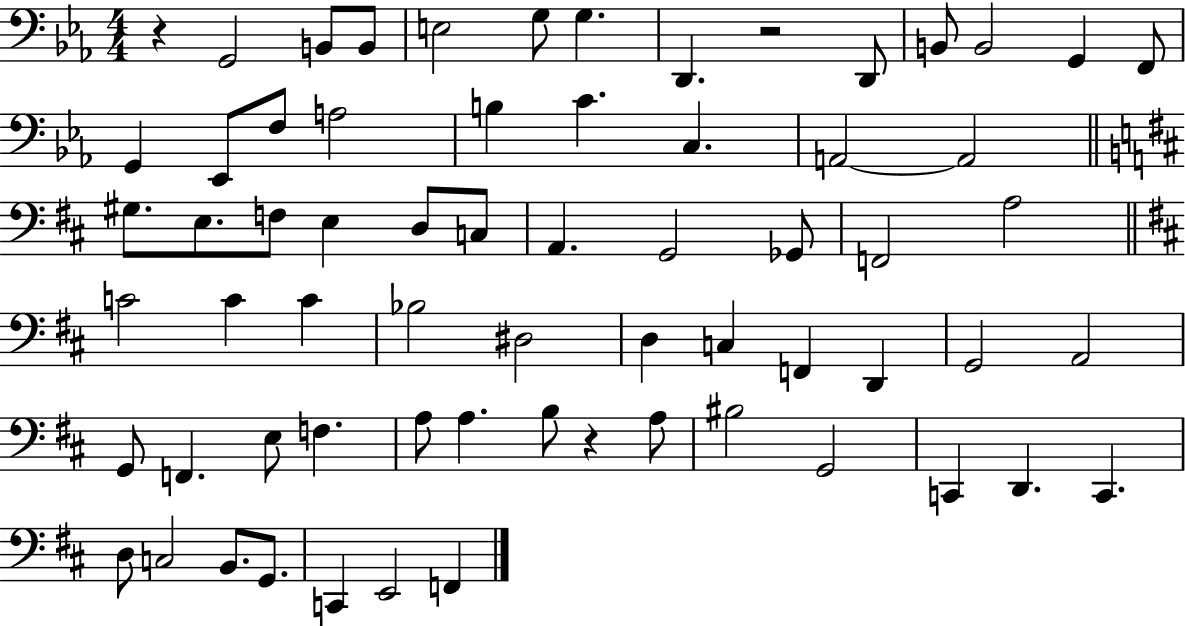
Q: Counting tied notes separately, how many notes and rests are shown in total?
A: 66